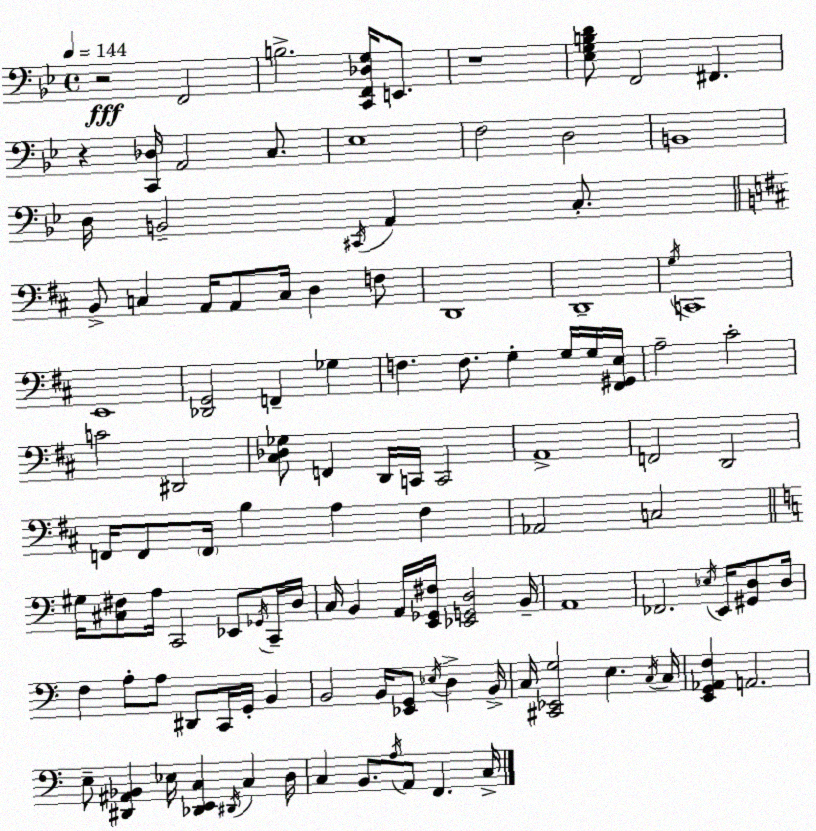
X:1
T:
M:C
L:1/8
Q:1/4=144
K:Bb clef=bass
!fff!z4 F,,4 | !accent!=B,6 [C,,F,,_D,G,]/2 =E,,3/2 | z8 | [E,G,=B,D] F,,4 ^F,,3 |
z2 [C,,_D,]/2 A,,4 C,3/2 | E,8 | F,4 D,4 | =B,,8 |
D,/2 !tenuto!=B,,4 {/^C,,/2} A,,2 .=C,3/2 ||
K:D clef=bass
!accent!B,, =C,2 A,,/2 A,, =C,/2 D,2 =F, | D,,8 | !tenuto!D,,8 | {/G,/2} =C,,8 |
E,,8 | [_D,,G,,]4 !tenuto!=F,,2 _G,2 | =F,3 =F,3/2 .G,2 G,/2 G,/2 [^F,,^G,,E,]/2 | !tenuto!A,4 .C4 |
=C4 ^D,,4 | [C,_D,_G,] =F,,2 =D,,/2 =C,,/2 =C,,4 | !accent!A,,8 | =F,,4 D,,4 |
=F,,/2 =F,, =F,,/2 B,2 A,2 ^F,2 | _A,,4 =C,4 ||
K:Am clef=bass
^G,/2 [^C,^F,] A,/2 =C,,4 _E,, {/_G,,/2} !tenuto!=C,,/2 D,/2 | C,/2 B,,2 A,,/2 [E,,_G,,^F,]/2 [_E,,=G,,D,]4 !tenuto!B,,/2 | A,,8 | _F,,6 {/_E,/2} =E,,/2 [^G,,D,] D,/2 |
F,2 .A, A, ^D,, C,,/2 .G,,/2 B,,2 | B,,4 B,,/2 [_E,,G,,] {/_E,/2} !accent!D,2 !accent!B,,/2 | C,/2 [^C,,_E,,G,]4 =E,3 {/=C,/2} =C,/2 | [E,,G,,_A,,F,]2 =A,,6 |
!tenuto!E, [^D,,^A,,_B,,]2 _E,/2 [_D,,=E,,C,]2 {/^D,,/2} C,2 =D,/2 | C,2 B,,3/2 {/A,/2} A,, F,,3 !accent!C,/2 |]